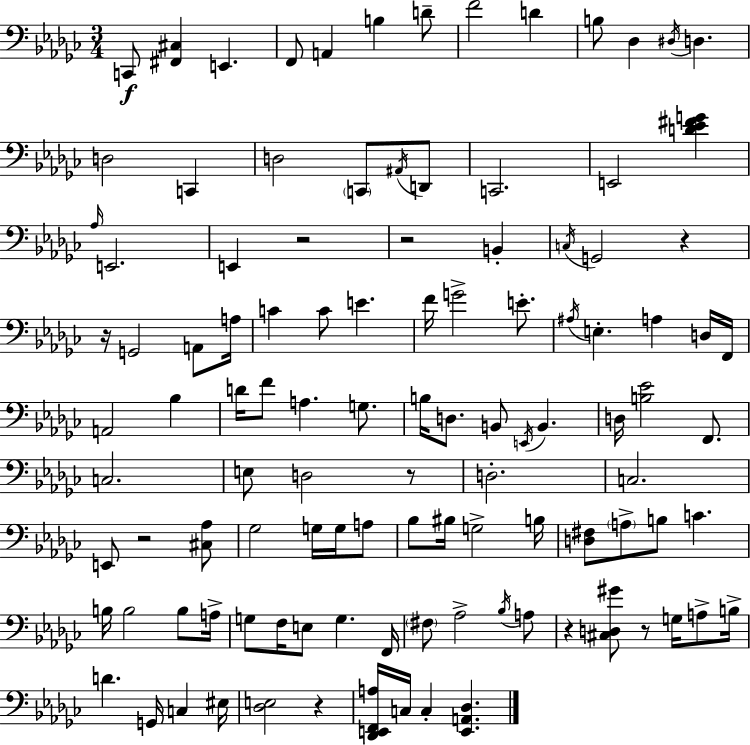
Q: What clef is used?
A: bass